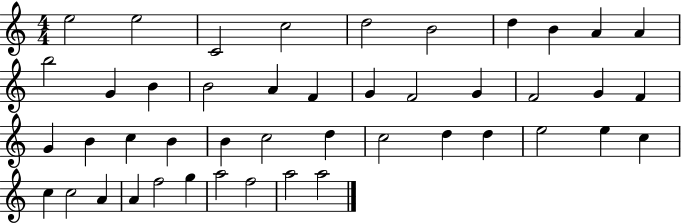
{
  \clef treble
  \numericTimeSignature
  \time 4/4
  \key c \major
  e''2 e''2 | c'2 c''2 | d''2 b'2 | d''4 b'4 a'4 a'4 | \break b''2 g'4 b'4 | b'2 a'4 f'4 | g'4 f'2 g'4 | f'2 g'4 f'4 | \break g'4 b'4 c''4 b'4 | b'4 c''2 d''4 | c''2 d''4 d''4 | e''2 e''4 c''4 | \break c''4 c''2 a'4 | a'4 f''2 g''4 | a''2 f''2 | a''2 a''2 | \break \bar "|."
}